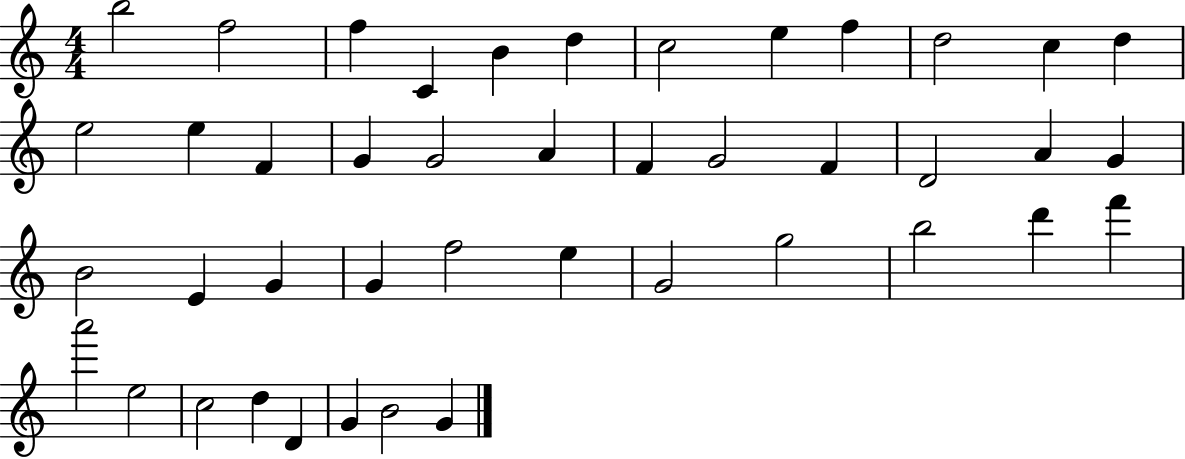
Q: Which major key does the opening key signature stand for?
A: C major